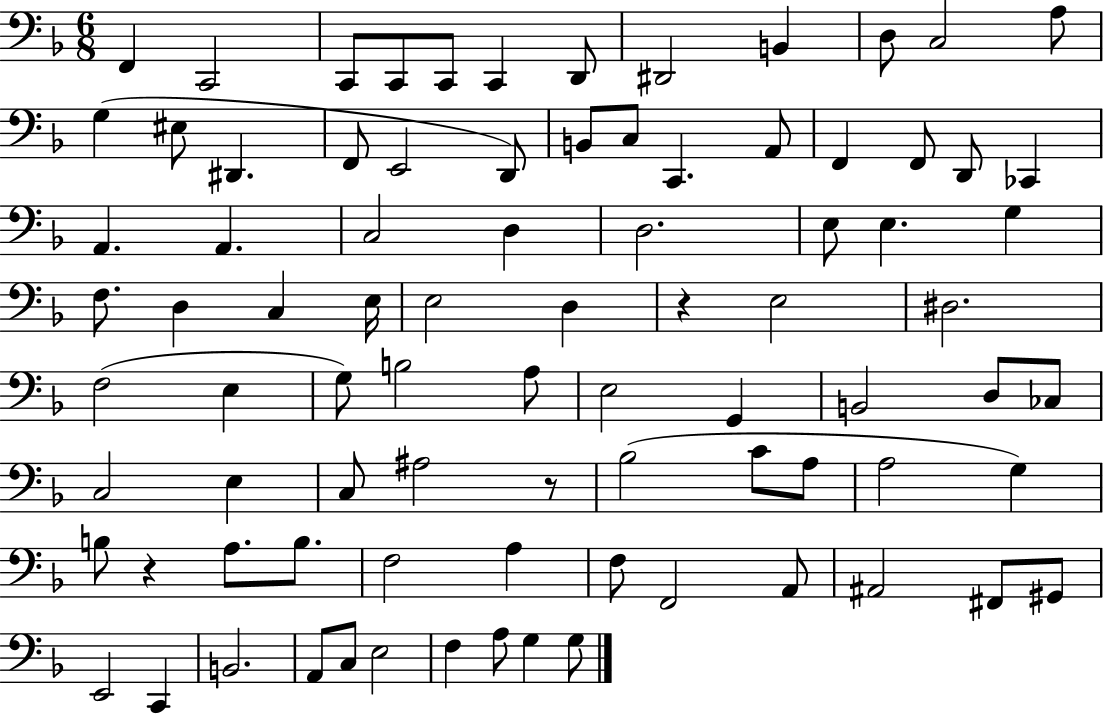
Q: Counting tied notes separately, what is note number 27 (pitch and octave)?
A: A2